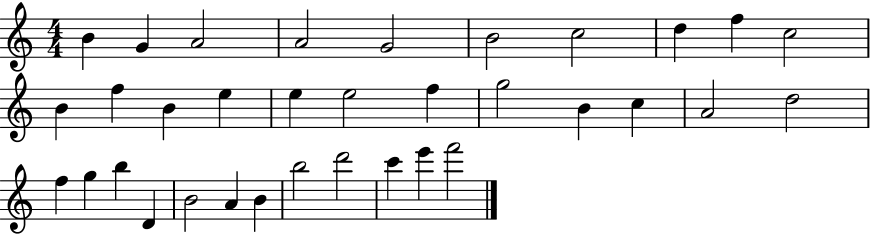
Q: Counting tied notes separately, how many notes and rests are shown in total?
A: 34